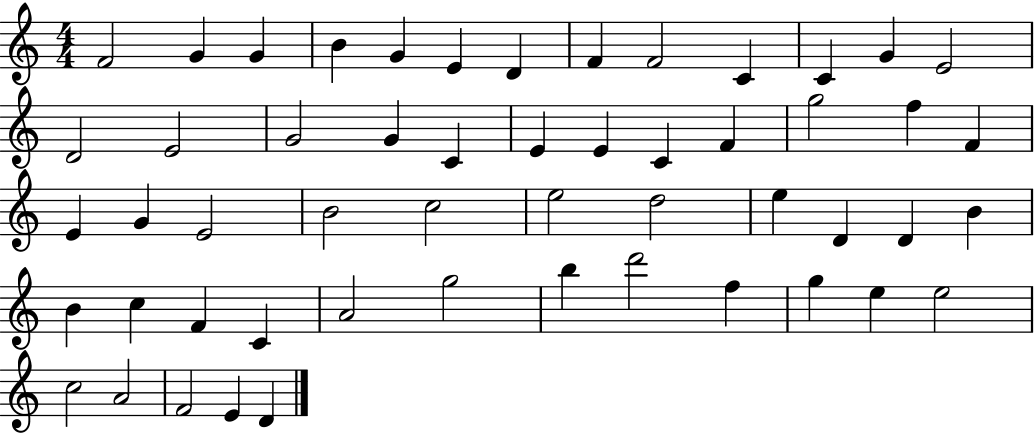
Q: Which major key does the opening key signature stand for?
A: C major